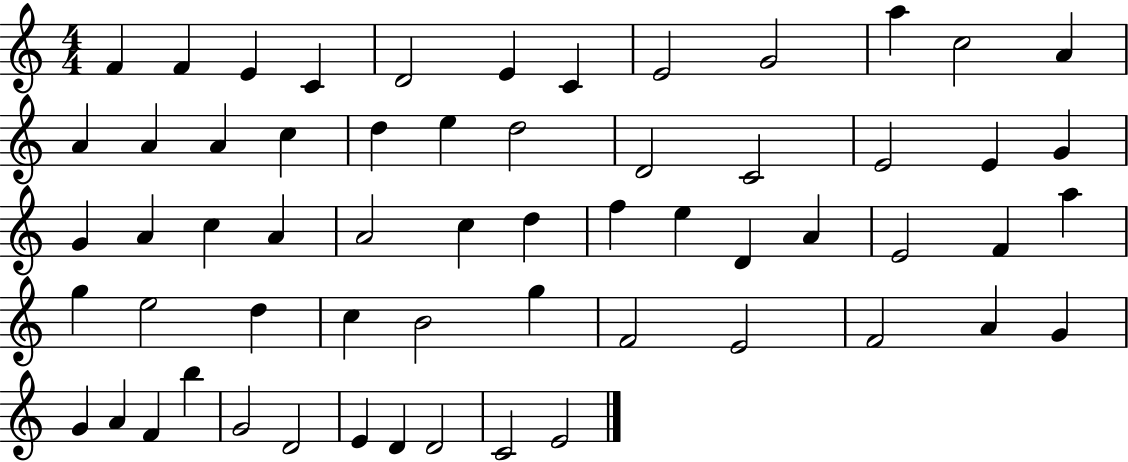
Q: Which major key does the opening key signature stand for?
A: C major